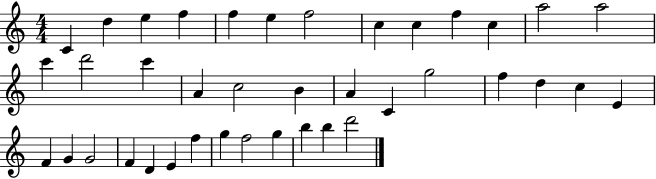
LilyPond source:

{
  \clef treble
  \numericTimeSignature
  \time 4/4
  \key c \major
  c'4 d''4 e''4 f''4 | f''4 e''4 f''2 | c''4 c''4 f''4 c''4 | a''2 a''2 | \break c'''4 d'''2 c'''4 | a'4 c''2 b'4 | a'4 c'4 g''2 | f''4 d''4 c''4 e'4 | \break f'4 g'4 g'2 | f'4 d'4 e'4 f''4 | g''4 f''2 g''4 | b''4 b''4 d'''2 | \break \bar "|."
}